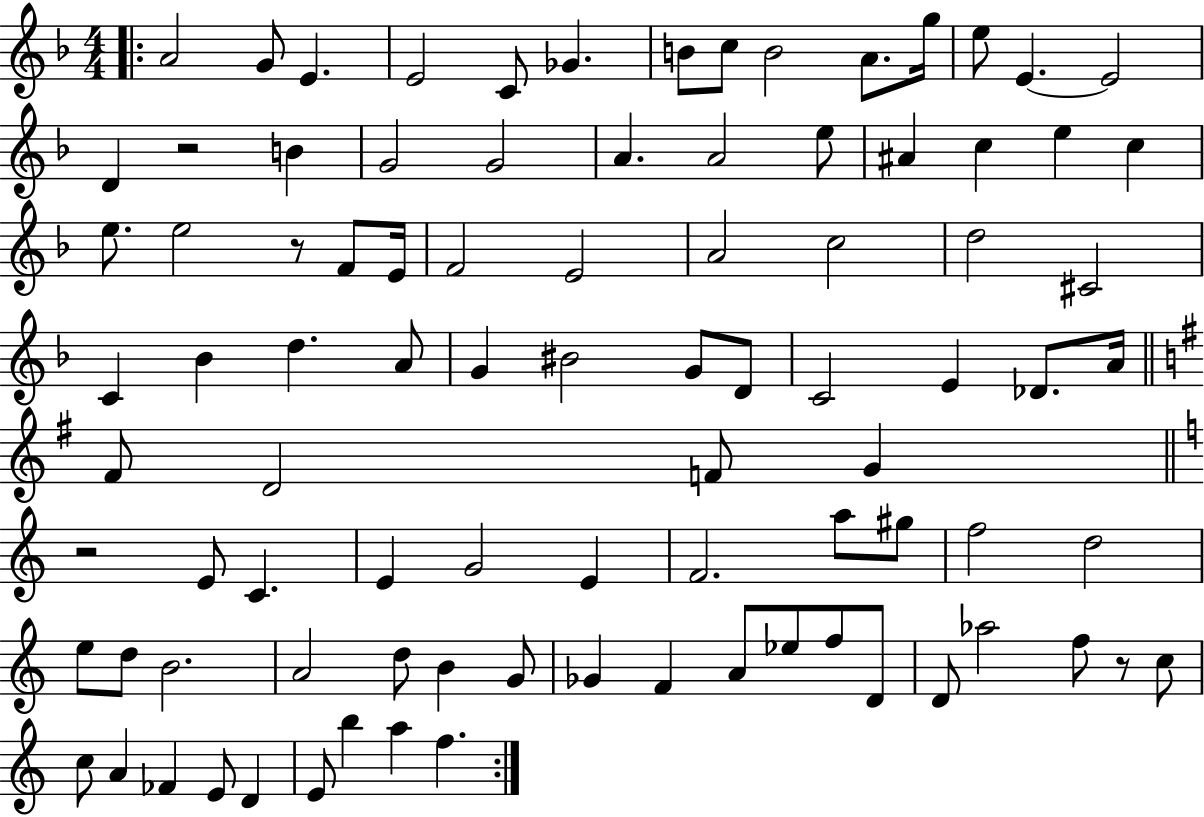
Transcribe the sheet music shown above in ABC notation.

X:1
T:
M:4/4
L:1/8
K:F
|: A4 G E3 | E4 C _G3 | =B c =B4 A3/2 g/2 | e E3- E4 |
D2 z4 =B2 | G4 G4 | A3 A4 e | ^A2 c2 e2 c2 |
e3/2 e4 z F E/2 | F4 E4 | A4 c4 | d4 ^C4 |
C2 B2 d3 A | G2 ^B4 G D | C4 E2 _D3/2 A/2 ||
K:G
F D4 =F G2 ||
K:C
z4 E C3 | E2 G4 E2 | F6 a ^g | f4 d4 |
e d B6 | A4 d B2 G | _G2 F2 A _e f D | D _a4 f z c |
c A2 _F2 E D2 | E b2 a2 f3 :|